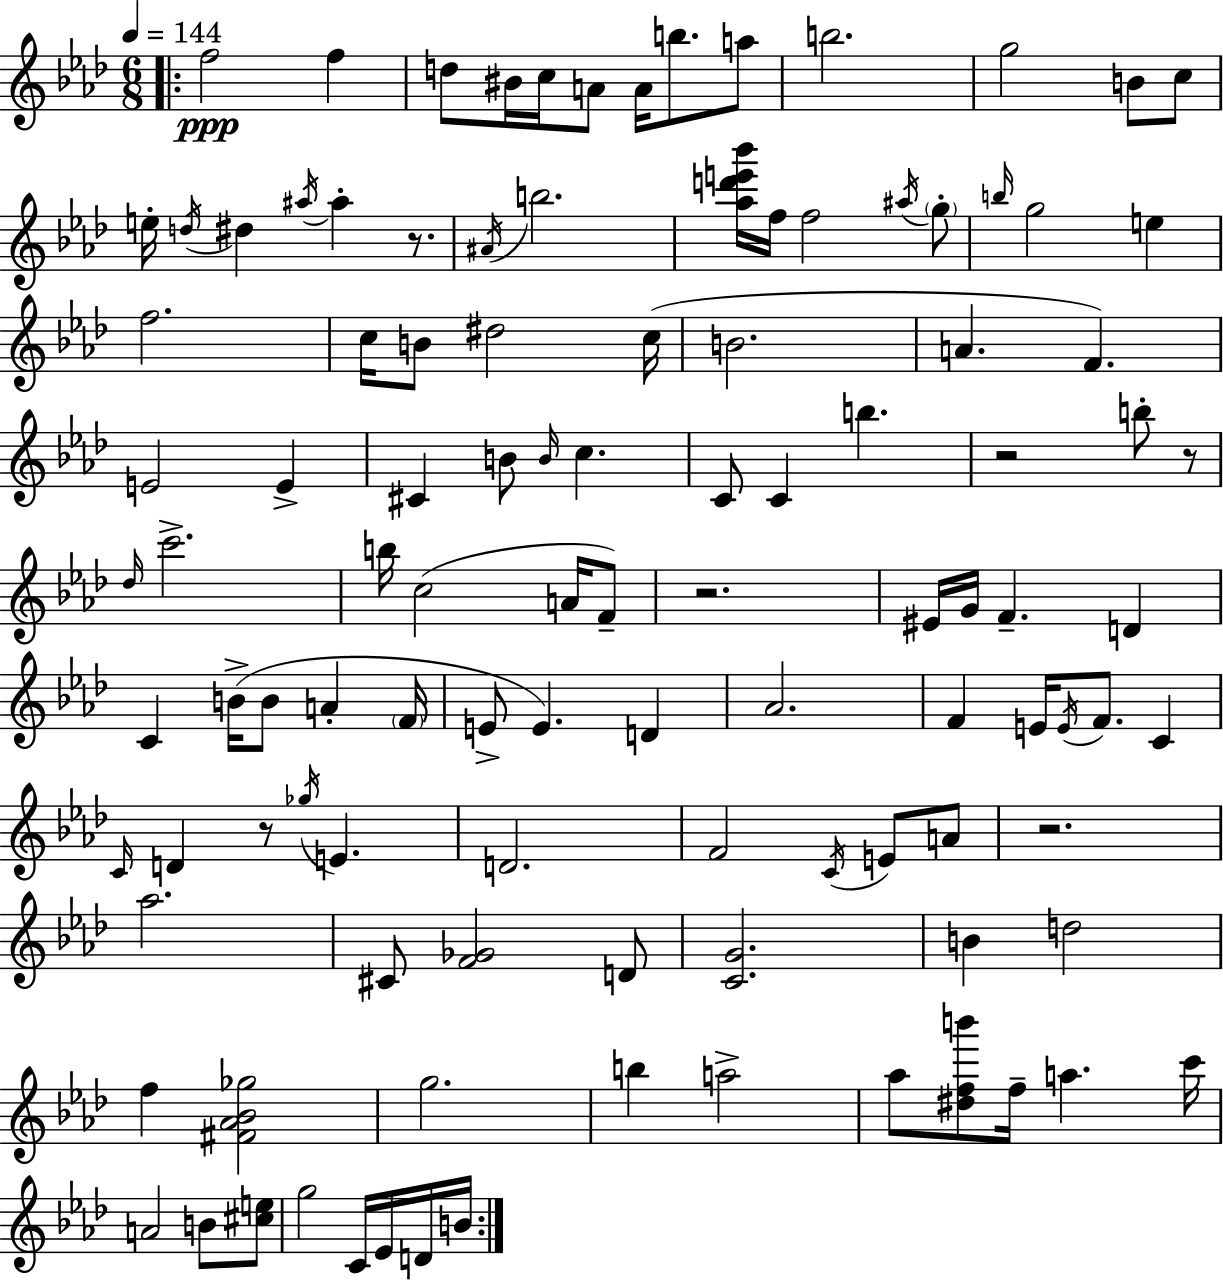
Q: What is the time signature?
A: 6/8